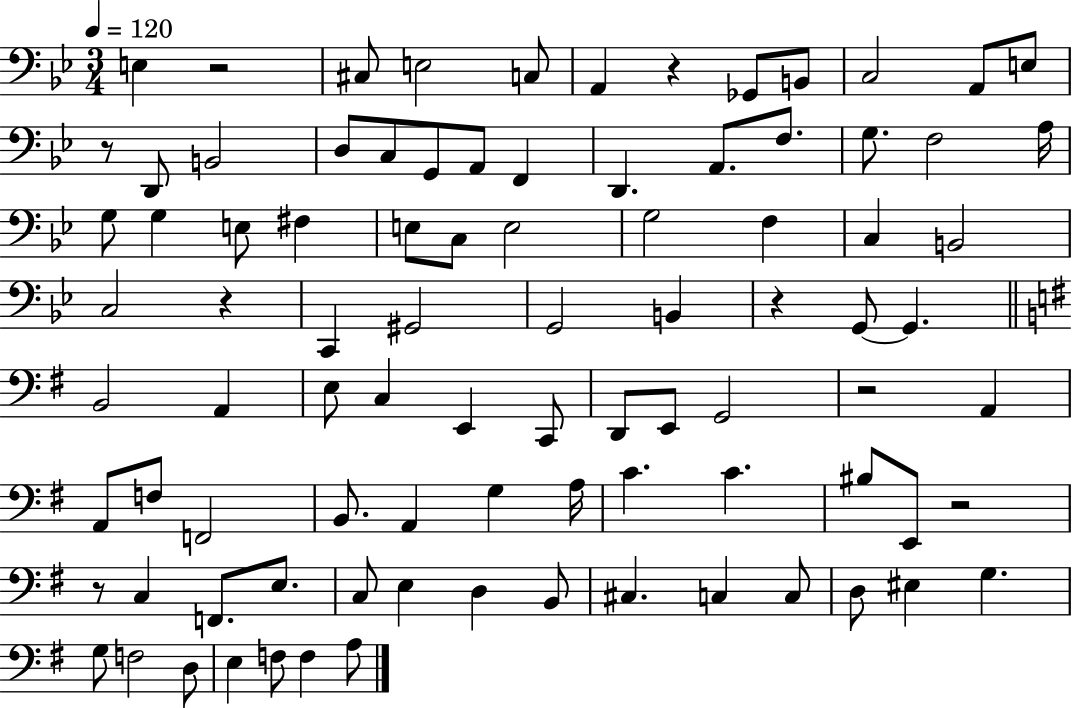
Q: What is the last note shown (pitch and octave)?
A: A3